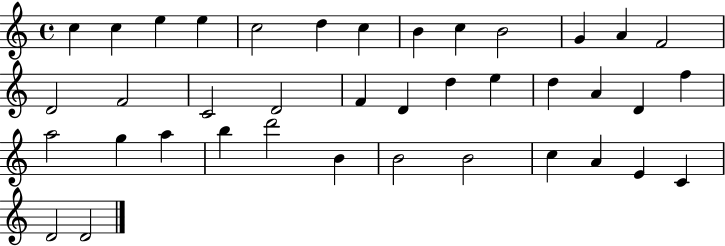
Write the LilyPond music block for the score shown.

{
  \clef treble
  \time 4/4
  \defaultTimeSignature
  \key c \major
  c''4 c''4 e''4 e''4 | c''2 d''4 c''4 | b'4 c''4 b'2 | g'4 a'4 f'2 | \break d'2 f'2 | c'2 d'2 | f'4 d'4 d''4 e''4 | d''4 a'4 d'4 f''4 | \break a''2 g''4 a''4 | b''4 d'''2 b'4 | b'2 b'2 | c''4 a'4 e'4 c'4 | \break d'2 d'2 | \bar "|."
}